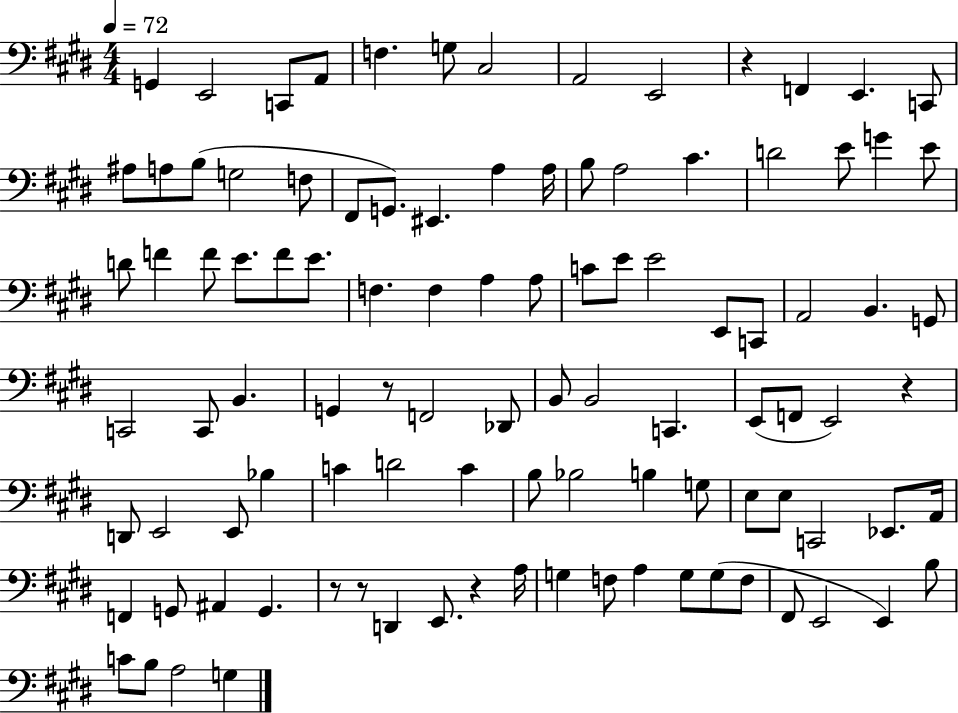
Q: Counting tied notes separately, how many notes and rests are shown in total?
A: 102